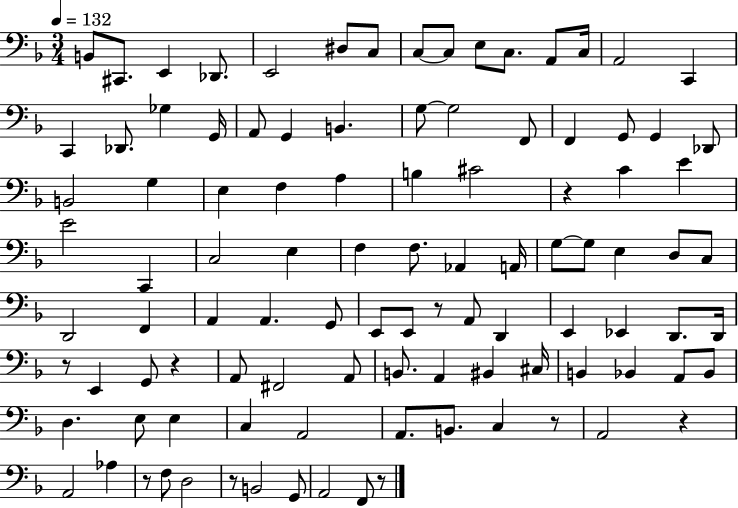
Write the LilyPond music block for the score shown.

{
  \clef bass
  \numericTimeSignature
  \time 3/4
  \key f \major
  \tempo 4 = 132
  b,8 cis,8. e,4 des,8. | e,2 dis8 c8 | c8~ c8 e8 c8. a,8 c16 | a,2 c,4 | \break c,4 des,8. ges4 g,16 | a,8 g,4 b,4. | g8~ g2 f,8 | f,4 g,8 g,4 des,8 | \break b,2 g4 | e4 f4 a4 | b4 cis'2 | r4 c'4 e'4 | \break e'2 c,4 | c2 e4 | f4 f8. aes,4 a,16 | g8~ g8 e4 d8 c8 | \break d,2 f,4 | a,4 a,4. g,8 | e,8 e,8 r8 a,8 d,4 | e,4 ees,4 d,8. d,16 | \break r8 e,4 g,8 r4 | a,8 fis,2 a,8 | b,8. a,4 bis,4 cis16 | b,4 bes,4 a,8 bes,8 | \break d4. e8 e4 | c4 a,2 | a,8. b,8. c4 r8 | a,2 r4 | \break a,2 aes4 | r8 f8 d2 | r8 b,2 g,8 | a,2 f,8 r8 | \break \bar "|."
}